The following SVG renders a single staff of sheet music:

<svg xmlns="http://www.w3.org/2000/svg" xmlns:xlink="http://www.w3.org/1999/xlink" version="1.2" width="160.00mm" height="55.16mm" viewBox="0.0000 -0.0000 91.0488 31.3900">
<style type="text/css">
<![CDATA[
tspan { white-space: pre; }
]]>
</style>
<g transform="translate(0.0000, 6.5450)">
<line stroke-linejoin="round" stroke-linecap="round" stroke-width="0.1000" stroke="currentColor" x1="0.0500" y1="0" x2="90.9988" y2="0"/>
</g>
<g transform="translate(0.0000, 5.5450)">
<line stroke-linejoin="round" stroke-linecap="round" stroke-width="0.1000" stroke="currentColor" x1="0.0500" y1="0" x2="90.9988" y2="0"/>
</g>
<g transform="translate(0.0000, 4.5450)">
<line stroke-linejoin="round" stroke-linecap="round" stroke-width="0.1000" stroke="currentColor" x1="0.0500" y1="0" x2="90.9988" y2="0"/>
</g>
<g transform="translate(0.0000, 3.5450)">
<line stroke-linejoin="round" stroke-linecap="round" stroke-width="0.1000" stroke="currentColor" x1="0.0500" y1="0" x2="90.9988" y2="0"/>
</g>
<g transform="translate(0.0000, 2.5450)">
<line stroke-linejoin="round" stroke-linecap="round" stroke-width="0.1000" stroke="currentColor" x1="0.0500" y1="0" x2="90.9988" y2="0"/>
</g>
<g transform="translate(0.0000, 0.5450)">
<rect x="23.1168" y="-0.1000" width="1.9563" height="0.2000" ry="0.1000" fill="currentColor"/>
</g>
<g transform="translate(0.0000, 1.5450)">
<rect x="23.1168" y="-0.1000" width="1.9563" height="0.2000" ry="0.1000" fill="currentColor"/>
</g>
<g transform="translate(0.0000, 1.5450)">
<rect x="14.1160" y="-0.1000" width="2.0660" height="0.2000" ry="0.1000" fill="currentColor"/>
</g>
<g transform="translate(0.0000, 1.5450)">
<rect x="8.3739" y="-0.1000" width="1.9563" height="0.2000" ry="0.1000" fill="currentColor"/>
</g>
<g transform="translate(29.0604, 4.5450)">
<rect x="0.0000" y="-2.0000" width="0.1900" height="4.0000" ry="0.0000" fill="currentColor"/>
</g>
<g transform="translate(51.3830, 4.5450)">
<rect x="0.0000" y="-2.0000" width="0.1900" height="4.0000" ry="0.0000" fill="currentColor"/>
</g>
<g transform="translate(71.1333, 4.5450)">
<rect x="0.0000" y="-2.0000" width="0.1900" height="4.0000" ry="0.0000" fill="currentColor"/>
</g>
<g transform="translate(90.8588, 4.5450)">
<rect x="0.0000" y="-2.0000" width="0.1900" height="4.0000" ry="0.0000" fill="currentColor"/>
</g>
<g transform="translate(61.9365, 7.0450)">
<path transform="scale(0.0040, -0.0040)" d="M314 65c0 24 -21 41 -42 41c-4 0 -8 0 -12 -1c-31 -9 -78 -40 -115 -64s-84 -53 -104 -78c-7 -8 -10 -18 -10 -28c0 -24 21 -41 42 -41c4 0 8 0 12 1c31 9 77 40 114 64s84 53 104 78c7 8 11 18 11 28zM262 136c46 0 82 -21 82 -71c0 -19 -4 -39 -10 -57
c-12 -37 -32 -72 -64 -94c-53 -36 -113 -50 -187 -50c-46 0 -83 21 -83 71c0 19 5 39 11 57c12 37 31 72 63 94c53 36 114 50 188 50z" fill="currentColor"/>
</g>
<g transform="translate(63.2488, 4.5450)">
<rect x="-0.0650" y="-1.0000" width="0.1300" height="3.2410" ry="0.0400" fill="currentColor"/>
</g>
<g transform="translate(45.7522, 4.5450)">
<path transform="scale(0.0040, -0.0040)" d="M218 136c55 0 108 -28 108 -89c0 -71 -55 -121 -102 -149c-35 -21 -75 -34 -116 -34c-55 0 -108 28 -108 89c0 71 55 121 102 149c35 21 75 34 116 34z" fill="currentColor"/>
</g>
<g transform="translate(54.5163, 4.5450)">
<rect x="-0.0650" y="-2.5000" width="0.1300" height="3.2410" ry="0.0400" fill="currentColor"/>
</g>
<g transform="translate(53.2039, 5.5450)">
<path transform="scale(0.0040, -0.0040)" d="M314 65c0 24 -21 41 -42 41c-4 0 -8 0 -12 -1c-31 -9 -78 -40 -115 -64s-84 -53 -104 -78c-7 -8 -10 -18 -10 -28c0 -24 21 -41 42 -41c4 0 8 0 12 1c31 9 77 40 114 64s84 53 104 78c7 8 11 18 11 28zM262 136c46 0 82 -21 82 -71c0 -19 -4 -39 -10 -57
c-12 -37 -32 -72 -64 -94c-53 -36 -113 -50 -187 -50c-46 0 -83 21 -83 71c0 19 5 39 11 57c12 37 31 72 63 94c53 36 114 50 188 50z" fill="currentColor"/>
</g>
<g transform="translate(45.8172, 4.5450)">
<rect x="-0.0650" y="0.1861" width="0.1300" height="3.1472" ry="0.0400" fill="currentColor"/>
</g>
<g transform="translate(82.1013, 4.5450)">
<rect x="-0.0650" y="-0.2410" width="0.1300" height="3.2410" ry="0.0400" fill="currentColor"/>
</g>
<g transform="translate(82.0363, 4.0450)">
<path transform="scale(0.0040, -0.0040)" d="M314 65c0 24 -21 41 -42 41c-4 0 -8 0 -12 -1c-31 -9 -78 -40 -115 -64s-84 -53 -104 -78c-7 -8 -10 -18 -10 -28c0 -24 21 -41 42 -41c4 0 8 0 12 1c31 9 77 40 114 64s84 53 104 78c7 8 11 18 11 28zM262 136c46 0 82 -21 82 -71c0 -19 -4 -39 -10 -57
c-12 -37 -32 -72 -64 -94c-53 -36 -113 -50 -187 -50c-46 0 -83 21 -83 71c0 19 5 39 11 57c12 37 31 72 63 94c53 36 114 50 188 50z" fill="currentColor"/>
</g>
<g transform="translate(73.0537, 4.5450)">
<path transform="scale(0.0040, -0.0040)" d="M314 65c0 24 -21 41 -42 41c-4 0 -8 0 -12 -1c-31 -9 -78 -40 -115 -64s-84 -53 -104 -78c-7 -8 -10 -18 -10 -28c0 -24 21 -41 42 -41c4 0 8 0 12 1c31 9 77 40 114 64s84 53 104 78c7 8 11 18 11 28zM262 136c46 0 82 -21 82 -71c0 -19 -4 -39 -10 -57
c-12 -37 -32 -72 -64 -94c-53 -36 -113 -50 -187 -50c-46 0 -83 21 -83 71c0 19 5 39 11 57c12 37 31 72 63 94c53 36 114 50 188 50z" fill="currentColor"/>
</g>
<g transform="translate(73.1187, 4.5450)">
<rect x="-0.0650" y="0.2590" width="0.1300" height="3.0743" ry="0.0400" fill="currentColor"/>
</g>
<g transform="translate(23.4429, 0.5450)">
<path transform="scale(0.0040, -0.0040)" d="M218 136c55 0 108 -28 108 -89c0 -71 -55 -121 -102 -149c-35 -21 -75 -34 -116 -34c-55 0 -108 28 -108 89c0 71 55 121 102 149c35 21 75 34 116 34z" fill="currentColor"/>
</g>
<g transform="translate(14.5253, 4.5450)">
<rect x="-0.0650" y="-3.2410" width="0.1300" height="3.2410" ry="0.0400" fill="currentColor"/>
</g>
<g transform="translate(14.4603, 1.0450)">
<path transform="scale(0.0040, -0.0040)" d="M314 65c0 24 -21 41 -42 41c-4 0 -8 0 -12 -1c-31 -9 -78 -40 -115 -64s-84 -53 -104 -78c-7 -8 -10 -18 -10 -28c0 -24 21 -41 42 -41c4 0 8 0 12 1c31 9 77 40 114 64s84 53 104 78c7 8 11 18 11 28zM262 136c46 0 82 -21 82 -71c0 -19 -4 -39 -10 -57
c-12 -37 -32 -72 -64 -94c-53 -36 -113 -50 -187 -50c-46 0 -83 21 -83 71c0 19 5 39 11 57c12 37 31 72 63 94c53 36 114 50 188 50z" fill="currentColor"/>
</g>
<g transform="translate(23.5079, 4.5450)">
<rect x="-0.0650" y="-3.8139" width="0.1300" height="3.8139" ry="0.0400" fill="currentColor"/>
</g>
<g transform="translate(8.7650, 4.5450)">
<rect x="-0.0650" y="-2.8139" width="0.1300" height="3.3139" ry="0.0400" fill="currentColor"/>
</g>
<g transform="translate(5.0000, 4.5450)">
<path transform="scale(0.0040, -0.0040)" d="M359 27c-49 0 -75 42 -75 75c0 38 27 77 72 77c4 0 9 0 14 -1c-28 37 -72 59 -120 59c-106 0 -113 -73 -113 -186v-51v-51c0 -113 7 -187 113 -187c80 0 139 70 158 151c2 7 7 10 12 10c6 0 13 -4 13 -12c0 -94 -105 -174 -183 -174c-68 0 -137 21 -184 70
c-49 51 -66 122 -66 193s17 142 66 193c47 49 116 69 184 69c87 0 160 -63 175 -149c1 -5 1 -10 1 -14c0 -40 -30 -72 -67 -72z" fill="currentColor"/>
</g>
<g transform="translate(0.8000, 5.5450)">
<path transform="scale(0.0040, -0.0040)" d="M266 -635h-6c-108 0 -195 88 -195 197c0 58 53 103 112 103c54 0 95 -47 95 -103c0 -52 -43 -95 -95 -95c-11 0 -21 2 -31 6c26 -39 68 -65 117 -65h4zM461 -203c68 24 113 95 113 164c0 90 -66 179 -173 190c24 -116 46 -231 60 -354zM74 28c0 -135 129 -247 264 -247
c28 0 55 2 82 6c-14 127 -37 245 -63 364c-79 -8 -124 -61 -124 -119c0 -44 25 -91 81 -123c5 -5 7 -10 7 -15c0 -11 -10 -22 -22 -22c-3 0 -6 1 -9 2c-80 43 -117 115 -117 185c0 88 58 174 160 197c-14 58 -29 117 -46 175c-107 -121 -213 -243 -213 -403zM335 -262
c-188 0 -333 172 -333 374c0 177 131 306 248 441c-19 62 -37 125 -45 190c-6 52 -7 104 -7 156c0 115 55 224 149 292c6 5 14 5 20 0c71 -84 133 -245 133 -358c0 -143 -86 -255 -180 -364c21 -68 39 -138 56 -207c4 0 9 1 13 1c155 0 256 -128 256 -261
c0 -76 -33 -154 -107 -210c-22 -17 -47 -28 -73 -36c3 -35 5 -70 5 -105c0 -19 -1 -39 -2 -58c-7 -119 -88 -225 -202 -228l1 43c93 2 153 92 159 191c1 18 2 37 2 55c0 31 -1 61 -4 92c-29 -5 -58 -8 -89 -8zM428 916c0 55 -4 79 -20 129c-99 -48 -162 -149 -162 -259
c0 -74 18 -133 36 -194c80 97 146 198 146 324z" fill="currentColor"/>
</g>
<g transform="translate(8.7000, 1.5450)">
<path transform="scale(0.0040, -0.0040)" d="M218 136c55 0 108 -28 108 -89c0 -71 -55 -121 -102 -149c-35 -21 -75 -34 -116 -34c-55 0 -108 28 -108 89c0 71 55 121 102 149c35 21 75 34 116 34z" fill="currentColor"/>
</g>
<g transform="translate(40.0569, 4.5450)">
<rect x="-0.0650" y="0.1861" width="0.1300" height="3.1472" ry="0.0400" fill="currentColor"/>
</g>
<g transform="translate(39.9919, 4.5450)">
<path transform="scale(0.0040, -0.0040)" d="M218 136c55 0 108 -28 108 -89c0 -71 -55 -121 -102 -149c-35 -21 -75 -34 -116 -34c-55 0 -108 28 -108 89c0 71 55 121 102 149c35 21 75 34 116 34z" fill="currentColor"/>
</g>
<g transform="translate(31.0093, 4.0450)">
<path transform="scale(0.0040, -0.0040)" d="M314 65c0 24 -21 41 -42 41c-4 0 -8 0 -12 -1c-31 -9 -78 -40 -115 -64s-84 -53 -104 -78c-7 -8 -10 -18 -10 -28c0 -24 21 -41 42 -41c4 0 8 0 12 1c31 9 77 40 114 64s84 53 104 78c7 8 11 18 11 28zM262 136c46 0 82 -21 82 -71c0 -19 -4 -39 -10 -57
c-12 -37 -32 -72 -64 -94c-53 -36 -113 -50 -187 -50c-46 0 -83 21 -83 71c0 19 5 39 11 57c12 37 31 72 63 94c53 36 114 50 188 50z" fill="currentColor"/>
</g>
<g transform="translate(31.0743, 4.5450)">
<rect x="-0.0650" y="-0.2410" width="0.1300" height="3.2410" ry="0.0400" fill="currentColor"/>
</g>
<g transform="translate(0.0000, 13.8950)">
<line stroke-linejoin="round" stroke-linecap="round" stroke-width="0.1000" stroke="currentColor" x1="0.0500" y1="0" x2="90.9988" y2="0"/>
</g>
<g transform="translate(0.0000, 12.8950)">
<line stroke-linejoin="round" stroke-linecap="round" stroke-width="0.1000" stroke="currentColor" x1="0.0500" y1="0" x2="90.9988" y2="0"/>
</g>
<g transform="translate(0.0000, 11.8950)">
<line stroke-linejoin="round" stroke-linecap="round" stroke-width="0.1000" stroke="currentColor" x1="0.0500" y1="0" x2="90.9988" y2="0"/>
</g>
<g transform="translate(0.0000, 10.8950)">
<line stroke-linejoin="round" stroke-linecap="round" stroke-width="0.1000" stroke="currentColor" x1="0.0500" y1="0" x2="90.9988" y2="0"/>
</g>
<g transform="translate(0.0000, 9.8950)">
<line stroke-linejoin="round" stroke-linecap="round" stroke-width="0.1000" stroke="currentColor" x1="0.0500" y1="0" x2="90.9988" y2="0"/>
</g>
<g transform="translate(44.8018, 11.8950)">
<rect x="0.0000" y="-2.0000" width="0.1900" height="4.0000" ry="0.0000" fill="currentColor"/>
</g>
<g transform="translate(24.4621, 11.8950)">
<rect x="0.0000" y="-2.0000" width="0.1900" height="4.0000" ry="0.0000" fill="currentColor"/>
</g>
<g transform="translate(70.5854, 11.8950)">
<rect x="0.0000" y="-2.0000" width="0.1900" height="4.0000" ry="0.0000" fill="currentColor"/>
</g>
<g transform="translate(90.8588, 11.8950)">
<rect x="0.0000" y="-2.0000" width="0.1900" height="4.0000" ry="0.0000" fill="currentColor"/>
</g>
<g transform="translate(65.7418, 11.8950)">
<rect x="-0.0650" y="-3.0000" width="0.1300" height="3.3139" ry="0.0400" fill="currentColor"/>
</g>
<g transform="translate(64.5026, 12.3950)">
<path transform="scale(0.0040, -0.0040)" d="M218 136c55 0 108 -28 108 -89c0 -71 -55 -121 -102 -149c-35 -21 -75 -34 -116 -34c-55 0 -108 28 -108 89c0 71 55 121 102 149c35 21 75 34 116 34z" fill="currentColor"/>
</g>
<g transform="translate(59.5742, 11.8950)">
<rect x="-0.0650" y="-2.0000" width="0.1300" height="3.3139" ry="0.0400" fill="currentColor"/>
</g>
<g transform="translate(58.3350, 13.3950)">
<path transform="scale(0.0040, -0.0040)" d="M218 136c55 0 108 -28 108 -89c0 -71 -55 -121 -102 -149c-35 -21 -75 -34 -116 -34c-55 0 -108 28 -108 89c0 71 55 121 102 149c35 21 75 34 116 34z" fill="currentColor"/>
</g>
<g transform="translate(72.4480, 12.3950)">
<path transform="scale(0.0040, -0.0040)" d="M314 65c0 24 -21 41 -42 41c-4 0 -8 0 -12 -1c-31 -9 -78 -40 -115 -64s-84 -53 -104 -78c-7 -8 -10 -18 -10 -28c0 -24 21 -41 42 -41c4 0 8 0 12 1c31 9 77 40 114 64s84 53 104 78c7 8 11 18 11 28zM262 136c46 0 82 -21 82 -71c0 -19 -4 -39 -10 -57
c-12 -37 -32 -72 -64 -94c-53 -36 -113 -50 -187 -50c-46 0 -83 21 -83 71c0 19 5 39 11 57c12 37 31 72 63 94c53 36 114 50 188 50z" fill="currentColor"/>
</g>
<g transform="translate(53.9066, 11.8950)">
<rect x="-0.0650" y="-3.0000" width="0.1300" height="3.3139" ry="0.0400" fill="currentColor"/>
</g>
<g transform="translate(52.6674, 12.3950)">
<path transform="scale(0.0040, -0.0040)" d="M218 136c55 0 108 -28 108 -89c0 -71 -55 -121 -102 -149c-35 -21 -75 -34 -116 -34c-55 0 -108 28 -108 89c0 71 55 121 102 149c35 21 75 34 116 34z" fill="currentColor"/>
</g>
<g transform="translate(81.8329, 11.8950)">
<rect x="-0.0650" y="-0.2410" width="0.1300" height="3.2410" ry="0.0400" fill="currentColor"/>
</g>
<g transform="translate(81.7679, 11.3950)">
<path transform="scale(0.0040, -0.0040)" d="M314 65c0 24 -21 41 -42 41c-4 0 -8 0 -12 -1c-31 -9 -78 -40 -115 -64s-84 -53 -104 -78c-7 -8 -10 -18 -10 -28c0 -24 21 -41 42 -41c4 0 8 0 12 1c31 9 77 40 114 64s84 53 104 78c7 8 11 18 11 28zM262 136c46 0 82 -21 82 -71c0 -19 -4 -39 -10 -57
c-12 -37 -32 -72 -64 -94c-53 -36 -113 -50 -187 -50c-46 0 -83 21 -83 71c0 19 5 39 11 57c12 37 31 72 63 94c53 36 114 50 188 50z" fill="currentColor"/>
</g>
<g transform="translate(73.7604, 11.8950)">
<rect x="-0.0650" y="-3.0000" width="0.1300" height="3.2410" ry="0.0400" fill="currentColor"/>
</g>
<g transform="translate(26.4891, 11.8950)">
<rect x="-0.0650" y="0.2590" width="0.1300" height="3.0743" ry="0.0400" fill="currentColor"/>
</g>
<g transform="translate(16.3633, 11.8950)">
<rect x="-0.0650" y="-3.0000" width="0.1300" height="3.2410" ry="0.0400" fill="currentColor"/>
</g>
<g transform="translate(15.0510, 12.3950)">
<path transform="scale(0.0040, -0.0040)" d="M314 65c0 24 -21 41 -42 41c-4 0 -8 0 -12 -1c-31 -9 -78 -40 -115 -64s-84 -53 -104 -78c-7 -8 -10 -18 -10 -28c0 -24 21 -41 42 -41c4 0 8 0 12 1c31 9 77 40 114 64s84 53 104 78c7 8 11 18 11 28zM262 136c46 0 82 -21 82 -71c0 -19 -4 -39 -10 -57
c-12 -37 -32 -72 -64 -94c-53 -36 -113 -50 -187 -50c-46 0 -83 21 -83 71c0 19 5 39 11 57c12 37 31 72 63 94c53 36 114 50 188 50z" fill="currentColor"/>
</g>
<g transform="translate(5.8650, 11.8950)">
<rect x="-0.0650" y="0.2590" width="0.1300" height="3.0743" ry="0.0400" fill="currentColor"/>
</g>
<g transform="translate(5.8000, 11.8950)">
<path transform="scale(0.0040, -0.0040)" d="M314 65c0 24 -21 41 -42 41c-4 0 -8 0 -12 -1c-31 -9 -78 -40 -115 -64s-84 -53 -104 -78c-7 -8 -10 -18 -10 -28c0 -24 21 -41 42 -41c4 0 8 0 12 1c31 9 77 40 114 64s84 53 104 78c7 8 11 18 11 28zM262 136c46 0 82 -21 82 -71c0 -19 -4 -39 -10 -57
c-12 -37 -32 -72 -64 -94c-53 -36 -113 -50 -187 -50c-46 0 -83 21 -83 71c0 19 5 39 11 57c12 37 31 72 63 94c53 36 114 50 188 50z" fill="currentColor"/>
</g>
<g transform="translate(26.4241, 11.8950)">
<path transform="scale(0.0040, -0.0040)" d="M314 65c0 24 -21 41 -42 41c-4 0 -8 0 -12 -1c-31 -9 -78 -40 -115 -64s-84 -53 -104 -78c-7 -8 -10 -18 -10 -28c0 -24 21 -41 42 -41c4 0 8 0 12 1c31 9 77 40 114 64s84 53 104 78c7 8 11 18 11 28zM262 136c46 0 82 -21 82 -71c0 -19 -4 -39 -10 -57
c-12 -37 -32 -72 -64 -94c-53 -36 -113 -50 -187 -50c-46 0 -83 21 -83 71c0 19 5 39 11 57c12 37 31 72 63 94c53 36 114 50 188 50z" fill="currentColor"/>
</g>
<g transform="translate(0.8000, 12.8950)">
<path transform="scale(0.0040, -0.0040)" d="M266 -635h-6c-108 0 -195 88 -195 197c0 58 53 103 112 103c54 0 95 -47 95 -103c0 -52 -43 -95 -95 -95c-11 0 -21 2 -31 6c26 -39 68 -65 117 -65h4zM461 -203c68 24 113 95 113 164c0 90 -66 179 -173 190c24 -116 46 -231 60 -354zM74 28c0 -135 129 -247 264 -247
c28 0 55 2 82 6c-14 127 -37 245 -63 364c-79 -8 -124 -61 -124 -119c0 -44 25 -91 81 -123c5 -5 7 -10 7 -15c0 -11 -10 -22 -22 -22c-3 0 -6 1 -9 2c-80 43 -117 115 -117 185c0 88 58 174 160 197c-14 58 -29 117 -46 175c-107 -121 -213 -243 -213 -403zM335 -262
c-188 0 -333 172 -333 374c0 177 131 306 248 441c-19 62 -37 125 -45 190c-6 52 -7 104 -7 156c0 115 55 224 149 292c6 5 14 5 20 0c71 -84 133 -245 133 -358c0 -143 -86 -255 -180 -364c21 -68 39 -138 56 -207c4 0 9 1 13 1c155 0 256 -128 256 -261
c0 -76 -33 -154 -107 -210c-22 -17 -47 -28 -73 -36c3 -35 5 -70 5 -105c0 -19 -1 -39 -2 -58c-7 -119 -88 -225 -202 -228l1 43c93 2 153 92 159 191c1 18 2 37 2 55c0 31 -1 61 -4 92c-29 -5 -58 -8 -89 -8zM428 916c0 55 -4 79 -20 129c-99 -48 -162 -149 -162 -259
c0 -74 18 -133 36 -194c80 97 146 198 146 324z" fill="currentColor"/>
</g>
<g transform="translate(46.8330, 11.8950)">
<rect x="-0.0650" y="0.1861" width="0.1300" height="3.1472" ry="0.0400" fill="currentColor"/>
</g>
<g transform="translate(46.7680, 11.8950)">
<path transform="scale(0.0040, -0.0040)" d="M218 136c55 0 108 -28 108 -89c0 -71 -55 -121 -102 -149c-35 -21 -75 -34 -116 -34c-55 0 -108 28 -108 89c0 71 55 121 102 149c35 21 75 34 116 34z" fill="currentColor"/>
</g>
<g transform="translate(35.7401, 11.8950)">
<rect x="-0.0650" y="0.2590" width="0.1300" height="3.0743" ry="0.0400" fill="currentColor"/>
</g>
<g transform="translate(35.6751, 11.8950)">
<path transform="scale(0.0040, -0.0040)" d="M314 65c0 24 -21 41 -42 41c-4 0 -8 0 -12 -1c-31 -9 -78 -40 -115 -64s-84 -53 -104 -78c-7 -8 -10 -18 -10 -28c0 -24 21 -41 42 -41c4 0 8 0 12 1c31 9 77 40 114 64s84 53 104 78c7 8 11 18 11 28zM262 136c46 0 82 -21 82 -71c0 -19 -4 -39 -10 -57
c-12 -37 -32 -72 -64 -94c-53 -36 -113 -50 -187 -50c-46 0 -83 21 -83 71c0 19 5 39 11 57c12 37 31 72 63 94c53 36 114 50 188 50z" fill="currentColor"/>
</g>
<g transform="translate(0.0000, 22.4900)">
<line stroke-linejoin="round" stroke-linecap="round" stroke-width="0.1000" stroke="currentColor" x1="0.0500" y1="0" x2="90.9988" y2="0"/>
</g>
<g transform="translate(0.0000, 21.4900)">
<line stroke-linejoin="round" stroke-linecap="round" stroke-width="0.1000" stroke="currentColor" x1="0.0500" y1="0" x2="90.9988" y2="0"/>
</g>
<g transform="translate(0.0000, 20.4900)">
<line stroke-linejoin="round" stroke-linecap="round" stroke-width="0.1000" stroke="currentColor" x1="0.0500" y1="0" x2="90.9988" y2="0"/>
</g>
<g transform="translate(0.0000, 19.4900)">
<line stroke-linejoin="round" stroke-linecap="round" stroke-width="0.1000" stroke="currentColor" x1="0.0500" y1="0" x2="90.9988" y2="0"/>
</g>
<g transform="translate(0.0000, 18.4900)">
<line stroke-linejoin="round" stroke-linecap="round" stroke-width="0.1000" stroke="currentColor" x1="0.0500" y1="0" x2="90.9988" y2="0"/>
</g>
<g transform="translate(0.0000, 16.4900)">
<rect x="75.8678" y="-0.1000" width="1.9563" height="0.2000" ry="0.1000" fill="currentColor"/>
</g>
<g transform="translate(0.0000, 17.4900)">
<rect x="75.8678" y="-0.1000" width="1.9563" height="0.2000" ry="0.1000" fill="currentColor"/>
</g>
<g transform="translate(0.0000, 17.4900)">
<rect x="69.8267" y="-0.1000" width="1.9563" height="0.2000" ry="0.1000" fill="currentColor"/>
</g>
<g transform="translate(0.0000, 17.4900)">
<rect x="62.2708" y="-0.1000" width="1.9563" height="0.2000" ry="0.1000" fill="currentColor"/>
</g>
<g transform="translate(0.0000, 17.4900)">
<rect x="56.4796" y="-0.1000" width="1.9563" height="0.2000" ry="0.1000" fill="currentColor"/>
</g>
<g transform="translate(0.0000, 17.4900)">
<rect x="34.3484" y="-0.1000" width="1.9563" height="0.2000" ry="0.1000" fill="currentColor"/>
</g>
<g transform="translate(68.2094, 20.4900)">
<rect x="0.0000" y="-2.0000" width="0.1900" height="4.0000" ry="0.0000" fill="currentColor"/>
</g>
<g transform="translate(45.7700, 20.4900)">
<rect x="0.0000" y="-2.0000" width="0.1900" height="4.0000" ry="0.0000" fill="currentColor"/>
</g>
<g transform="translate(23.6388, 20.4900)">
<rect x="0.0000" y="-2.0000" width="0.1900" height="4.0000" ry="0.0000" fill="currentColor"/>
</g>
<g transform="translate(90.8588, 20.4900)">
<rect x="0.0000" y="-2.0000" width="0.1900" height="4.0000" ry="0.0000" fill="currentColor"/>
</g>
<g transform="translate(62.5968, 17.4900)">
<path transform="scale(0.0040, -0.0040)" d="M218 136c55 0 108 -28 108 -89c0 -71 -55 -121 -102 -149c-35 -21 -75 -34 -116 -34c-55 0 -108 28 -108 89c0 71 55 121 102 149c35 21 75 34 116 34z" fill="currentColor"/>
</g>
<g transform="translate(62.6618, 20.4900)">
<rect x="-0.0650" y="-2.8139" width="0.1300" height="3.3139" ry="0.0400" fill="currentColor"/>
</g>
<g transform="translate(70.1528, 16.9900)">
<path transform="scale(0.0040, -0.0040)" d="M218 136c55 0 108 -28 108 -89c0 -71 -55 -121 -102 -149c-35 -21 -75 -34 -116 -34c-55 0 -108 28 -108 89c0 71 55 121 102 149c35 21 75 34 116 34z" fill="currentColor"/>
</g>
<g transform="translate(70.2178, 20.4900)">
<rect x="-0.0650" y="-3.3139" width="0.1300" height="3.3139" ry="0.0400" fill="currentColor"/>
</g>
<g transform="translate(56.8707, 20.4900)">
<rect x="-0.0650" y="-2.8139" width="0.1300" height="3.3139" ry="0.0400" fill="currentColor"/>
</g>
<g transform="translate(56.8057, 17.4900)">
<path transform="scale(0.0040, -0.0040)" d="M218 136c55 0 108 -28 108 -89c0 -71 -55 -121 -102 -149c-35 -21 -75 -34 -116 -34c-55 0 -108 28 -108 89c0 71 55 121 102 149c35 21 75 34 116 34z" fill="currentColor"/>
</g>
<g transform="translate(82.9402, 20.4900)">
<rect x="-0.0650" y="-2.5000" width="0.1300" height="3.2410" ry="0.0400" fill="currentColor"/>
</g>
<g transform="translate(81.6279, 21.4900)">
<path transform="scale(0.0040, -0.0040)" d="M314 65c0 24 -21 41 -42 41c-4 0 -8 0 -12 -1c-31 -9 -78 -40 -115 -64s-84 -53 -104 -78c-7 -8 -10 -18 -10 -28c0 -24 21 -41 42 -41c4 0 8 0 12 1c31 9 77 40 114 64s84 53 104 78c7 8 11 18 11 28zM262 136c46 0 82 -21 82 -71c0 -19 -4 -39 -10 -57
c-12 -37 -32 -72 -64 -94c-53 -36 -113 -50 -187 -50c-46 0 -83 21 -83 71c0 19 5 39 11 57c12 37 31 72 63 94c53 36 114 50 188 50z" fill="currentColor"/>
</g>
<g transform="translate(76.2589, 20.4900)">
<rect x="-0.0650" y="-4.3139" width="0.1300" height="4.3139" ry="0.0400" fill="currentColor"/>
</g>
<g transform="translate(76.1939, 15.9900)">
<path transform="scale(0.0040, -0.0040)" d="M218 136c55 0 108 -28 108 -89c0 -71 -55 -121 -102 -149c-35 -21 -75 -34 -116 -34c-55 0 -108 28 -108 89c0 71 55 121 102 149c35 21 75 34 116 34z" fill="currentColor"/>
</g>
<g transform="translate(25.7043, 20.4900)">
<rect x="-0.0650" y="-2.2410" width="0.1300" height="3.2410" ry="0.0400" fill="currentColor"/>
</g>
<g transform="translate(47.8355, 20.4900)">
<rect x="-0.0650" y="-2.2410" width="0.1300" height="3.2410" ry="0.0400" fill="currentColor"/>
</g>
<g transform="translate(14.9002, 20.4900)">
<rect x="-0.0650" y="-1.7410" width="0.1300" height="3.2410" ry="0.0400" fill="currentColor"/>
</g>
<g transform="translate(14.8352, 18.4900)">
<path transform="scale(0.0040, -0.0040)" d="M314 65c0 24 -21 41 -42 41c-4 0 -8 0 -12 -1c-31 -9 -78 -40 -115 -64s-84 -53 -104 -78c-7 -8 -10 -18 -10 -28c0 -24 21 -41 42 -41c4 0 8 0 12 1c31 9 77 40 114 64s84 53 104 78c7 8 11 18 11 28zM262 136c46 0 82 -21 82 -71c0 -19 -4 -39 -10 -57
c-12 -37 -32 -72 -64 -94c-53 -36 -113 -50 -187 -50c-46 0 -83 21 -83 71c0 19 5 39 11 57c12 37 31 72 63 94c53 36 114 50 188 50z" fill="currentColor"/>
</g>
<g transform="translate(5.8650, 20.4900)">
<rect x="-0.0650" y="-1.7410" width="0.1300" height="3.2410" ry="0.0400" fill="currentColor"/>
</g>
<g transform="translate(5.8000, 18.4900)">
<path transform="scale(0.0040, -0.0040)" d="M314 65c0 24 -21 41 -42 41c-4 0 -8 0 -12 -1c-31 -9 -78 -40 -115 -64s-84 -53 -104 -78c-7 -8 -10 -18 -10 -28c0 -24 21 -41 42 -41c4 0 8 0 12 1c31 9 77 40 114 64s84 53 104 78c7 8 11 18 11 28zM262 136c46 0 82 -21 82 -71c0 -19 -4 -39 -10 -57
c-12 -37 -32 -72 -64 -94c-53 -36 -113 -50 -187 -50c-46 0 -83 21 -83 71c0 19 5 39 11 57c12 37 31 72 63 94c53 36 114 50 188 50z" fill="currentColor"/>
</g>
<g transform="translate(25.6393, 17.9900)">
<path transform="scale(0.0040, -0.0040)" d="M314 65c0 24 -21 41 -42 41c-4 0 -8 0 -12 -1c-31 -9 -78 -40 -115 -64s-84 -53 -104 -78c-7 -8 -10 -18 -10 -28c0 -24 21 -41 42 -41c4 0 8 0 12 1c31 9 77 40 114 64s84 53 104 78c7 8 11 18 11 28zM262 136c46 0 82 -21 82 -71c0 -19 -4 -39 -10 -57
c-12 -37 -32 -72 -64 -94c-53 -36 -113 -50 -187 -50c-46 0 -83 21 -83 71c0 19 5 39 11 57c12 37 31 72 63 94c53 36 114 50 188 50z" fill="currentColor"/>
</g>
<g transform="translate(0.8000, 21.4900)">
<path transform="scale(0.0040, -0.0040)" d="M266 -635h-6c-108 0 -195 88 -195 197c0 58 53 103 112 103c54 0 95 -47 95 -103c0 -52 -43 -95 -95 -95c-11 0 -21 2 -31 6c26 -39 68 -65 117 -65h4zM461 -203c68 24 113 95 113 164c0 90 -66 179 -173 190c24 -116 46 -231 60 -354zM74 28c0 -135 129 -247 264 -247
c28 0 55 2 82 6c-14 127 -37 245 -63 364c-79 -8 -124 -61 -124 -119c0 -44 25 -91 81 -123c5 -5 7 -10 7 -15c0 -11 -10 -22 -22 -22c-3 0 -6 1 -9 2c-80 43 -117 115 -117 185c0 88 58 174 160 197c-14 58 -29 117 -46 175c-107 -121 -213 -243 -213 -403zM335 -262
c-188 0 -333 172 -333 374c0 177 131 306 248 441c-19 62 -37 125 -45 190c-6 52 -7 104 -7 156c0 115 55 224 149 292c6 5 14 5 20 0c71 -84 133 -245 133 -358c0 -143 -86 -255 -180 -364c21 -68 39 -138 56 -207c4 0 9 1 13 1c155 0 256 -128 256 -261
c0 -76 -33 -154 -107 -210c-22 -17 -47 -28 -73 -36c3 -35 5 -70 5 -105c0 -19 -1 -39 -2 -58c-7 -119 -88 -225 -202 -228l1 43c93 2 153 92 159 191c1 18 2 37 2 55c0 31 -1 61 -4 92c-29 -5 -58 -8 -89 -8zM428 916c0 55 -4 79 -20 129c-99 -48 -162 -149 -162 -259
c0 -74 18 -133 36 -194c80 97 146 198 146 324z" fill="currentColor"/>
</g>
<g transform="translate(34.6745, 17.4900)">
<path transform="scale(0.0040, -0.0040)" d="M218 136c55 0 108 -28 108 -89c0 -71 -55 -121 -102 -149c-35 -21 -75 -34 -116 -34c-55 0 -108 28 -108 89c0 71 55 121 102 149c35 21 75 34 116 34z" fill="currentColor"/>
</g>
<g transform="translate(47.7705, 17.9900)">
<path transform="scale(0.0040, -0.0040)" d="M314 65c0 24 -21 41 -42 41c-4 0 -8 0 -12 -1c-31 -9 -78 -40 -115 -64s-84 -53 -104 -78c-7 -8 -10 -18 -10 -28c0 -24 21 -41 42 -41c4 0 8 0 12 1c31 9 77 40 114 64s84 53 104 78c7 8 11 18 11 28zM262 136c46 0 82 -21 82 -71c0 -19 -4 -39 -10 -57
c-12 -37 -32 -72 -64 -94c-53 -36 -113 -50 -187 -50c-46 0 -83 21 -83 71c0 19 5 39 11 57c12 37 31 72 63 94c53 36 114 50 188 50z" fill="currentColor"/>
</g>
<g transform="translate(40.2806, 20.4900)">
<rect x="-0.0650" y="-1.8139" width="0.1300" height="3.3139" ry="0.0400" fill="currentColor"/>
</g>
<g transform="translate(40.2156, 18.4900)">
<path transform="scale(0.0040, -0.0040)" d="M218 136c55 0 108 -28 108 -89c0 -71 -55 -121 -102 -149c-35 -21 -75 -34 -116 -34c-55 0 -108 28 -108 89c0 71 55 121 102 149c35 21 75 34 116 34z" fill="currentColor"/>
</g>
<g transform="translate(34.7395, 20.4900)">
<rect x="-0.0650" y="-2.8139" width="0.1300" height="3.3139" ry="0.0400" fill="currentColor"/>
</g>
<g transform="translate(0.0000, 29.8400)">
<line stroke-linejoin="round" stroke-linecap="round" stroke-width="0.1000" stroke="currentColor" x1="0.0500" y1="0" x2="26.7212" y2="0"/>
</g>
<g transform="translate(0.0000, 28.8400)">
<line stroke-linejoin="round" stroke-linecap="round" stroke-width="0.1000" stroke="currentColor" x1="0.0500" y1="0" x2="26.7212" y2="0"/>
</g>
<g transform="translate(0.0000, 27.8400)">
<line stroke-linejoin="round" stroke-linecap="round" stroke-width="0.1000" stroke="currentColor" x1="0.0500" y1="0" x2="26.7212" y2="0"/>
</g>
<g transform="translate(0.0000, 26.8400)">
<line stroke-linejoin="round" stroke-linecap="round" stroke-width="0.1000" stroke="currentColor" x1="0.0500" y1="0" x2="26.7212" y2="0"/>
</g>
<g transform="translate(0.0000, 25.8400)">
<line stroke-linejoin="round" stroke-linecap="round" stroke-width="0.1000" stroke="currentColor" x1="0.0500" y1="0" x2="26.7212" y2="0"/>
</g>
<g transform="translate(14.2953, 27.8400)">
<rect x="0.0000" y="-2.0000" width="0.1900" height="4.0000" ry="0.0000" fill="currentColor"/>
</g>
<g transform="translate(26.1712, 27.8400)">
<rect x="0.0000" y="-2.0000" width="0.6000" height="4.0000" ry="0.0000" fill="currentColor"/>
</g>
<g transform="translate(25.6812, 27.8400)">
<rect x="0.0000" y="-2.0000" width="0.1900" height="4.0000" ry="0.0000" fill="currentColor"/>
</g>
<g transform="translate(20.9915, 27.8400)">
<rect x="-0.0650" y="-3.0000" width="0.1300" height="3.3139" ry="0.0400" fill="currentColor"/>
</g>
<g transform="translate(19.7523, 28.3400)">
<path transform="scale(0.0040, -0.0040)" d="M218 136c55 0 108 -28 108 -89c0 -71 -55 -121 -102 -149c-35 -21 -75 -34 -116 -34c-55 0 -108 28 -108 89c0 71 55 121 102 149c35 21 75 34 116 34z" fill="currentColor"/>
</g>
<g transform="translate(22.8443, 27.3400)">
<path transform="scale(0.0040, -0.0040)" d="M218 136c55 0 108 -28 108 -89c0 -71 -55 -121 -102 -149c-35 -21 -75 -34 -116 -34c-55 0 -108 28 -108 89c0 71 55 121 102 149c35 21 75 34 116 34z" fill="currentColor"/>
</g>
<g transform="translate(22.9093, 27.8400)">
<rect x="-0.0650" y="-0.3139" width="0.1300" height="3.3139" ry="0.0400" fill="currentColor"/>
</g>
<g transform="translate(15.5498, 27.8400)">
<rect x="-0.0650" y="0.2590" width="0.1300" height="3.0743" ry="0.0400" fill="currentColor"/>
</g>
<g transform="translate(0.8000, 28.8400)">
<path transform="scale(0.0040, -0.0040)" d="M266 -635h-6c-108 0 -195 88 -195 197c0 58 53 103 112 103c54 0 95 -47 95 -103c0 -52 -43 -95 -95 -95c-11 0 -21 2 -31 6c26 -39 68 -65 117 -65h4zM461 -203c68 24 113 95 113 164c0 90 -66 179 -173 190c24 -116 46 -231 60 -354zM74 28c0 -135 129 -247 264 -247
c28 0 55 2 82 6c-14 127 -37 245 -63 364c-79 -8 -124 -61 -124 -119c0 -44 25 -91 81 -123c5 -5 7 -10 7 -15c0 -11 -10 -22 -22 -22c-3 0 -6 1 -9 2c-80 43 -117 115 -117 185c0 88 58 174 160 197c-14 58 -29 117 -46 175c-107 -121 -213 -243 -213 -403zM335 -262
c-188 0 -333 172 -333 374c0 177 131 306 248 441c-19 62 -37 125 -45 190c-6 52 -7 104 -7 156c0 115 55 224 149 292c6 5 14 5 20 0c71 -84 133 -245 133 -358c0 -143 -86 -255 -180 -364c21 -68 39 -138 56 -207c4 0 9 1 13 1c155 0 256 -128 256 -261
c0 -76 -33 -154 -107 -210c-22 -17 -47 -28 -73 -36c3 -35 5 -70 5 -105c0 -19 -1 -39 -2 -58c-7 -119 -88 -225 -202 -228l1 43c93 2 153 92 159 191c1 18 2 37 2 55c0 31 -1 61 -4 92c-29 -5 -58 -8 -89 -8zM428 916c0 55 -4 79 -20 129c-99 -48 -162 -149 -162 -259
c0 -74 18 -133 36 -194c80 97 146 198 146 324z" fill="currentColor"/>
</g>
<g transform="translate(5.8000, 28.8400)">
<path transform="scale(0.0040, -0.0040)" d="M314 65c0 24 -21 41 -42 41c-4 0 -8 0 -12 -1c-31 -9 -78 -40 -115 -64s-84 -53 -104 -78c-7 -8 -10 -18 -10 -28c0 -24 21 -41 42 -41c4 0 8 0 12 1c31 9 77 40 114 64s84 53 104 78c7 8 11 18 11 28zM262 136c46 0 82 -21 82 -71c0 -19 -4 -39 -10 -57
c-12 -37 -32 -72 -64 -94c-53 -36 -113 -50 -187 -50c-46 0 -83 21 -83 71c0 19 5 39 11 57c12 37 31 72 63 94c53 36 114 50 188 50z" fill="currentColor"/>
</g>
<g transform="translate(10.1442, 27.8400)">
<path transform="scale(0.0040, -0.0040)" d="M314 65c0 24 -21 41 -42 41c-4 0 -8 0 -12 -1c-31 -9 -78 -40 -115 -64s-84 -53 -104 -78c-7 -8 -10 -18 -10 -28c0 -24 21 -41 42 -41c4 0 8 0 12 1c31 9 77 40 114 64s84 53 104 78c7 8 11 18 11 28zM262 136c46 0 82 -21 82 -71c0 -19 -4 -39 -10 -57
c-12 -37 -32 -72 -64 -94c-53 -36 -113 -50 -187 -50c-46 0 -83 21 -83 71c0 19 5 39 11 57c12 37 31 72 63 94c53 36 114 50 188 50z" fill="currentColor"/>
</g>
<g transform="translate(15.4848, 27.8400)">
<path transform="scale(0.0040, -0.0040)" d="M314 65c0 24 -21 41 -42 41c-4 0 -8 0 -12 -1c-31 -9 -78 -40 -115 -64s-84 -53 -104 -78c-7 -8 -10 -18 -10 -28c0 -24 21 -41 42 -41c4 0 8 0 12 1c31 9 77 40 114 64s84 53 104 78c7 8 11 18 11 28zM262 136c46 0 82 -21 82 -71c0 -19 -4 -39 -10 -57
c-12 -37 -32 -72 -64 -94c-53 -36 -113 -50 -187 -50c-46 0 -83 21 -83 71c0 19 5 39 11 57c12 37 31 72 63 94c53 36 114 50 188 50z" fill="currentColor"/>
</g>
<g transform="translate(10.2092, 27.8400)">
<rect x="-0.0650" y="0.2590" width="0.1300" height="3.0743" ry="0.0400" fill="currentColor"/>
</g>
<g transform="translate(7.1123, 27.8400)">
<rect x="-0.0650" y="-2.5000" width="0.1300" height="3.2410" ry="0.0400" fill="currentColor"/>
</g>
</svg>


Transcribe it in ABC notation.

X:1
T:
M:C
L:1/8
K:C
a2 b4 c'2 | c4 B2 B2 | G4 D4 | B4 c4 |
B4 A4 | B4 B4 | B2 A2 F2 A2 | A4 c4 |
f4 f4 | g4 a2 f2 | g4 a2 a2 | b2 d'2 G4 |
G4 B4 | B4 A2 c2 |]